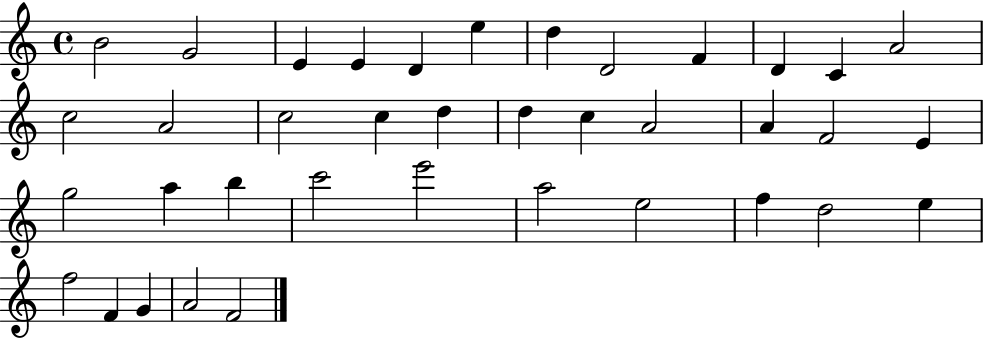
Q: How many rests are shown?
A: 0